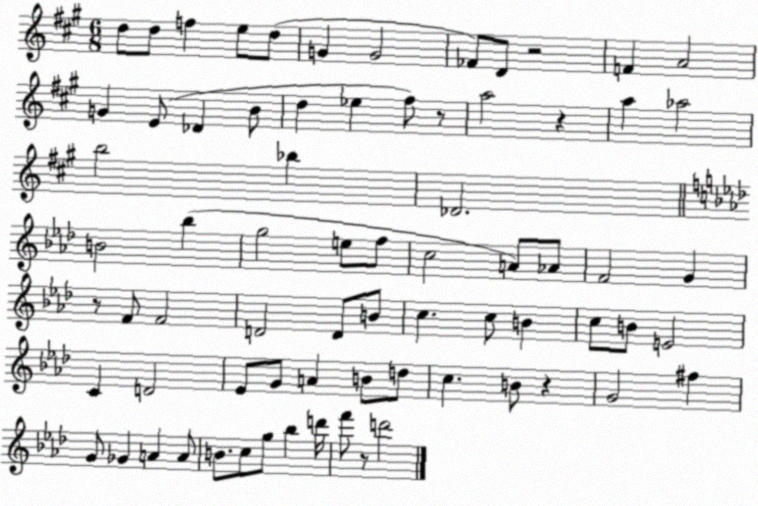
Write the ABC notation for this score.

X:1
T:
M:6/8
L:1/8
K:A
d d =f2 e (d | =G2 =G4 | _F) D z4 | =F2 A4 |
=G2 (E _D2 B | d2 _e2 f) z | a4 z2 | a2 _a4 |
b4 _b2 | _D6 ||
K:Ab
=B4 (_b2 | g4 =e f | c4 =A) _A | F4 G2 |
z F F4 | =D4 =D =B | c3 c =B2 | c =B =E4 |
C2 =D4 | E G =A2 =B =d | c3 =B z2 | G4 ^f2 |
G _G2 =A2 =A | =B3/2 c g _b2 =d'/2 | f' z =d'4 |]